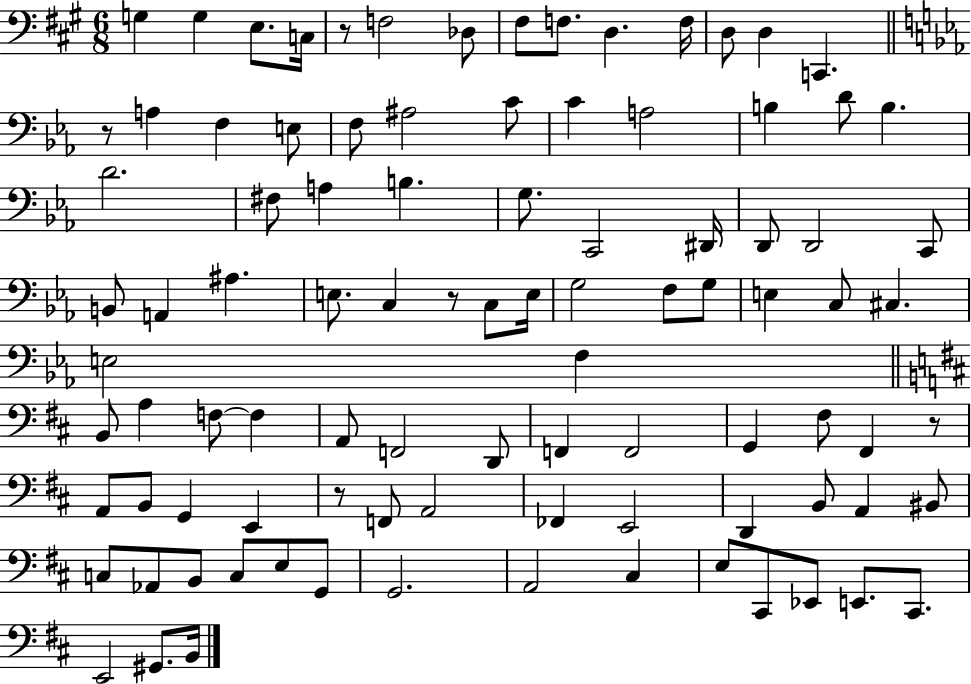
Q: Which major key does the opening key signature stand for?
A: A major